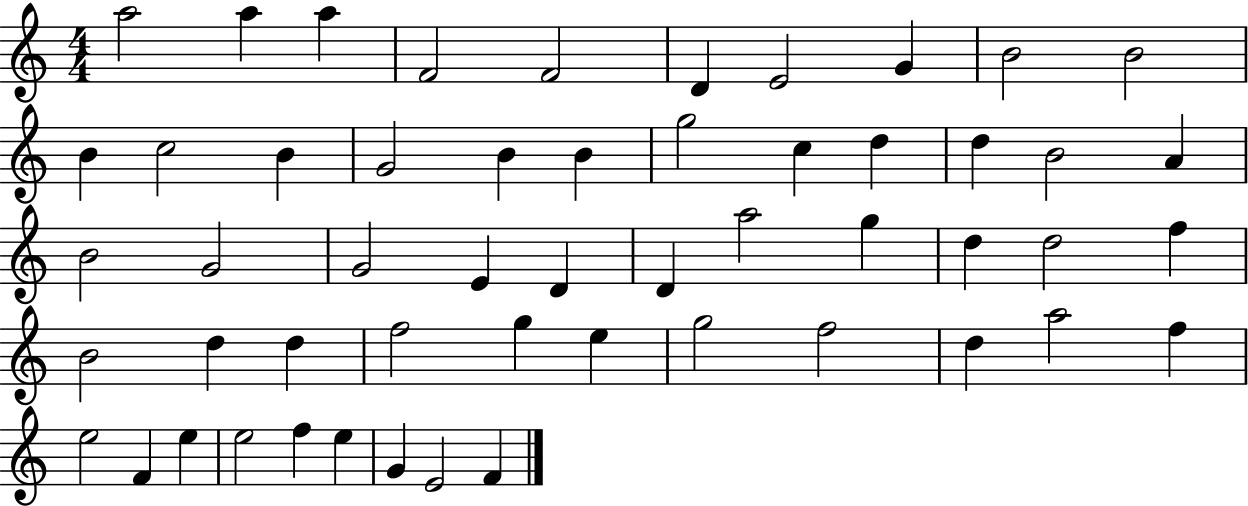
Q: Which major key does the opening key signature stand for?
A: C major